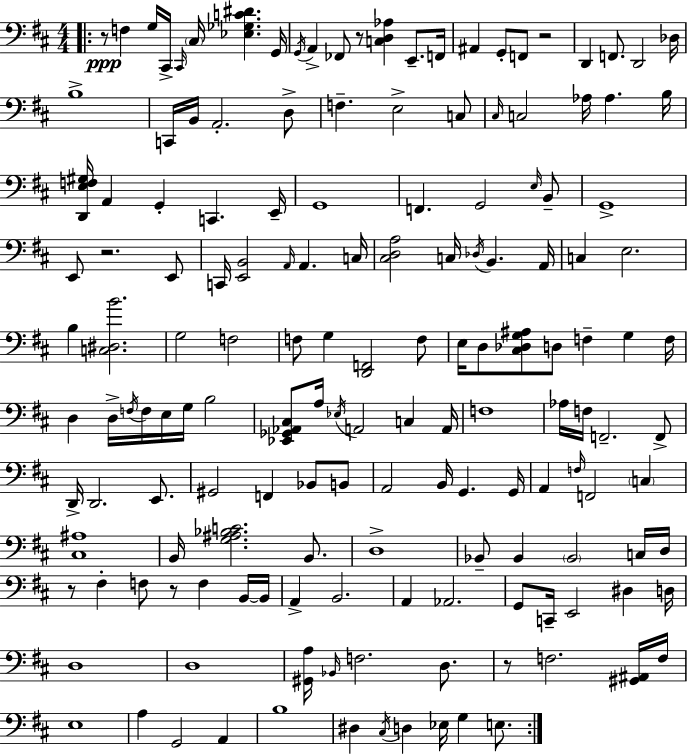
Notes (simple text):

R/e F3/q G3/s C#2/s {C#2/s} C#3/s [Eb3,Gb3,C4,D#4]/q. G2/s {G2/s} A2/q Fb2/e R/e [C3,D3,Ab3]/q E2/e. F2/s A#2/q G2/e F2/e R/h D2/q F2/e. D2/h Db3/s B3/w C2/s B2/s A2/h. D3/e F3/q. E3/h C3/e {C#3/s} C3/h Ab3/s Ab3/q. B3/s [D2,E3,F3,G#3]/s A2/q G2/q C2/q. E2/s G2/w F2/q. G2/h {E3/s} B2/e G2/w E2/e R/h. E2/e C2/s [E2,B2]/h {A2/s} A2/q. C3/s [C#3,D3,A3]/h C3/s {Db3/s} B2/q. A2/s C3/q E3/h. B3/q [C3,D#3,B4]/h. G3/h F3/h F3/e G3/q [D2,F2]/h F3/e E3/s D3/e [C#3,Db3,G3,A#3]/e D3/e F3/q G3/q F3/s D3/q D3/s {F3/s} F3/s E3/s G3/s B3/h [Eb2,Gb2,Ab2,C#3]/e A3/s {Eb3/s} A2/h C3/q A2/s F3/w Ab3/s F3/s F2/h. F2/e D2/s D2/h. E2/e. G#2/h F2/q Bb2/e B2/e A2/h B2/s G2/q. G2/s A2/q {F3/s} F2/h C3/q [C#3,A#3]/w B2/s [G3,A#3,Bb3,C4]/h. B2/e. D3/w Bb2/e Bb2/q Bb2/h C3/s D3/s R/e F#3/q F3/e R/e F3/q B2/s B2/s A2/q B2/h. A2/q Ab2/h. G2/e C2/s E2/h D#3/q D3/s D3/w D3/w [G#2,A3]/s {Bb2/s} F3/h. D3/e. R/e F3/h. [G#2,A#2]/s F3/s E3/w A3/q G2/h A2/q B3/w D#3/q {C#3/s} D3/q Eb3/s G3/q E3/e.